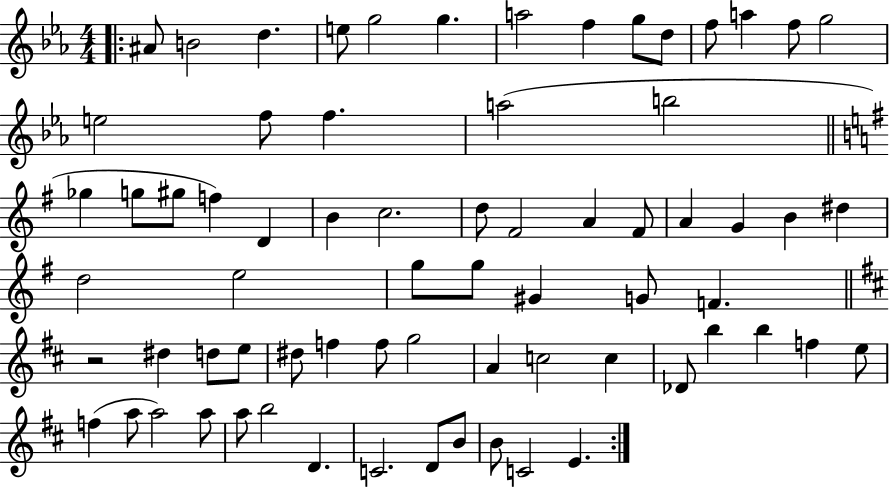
A#4/e B4/h D5/q. E5/e G5/h G5/q. A5/h F5/q G5/e D5/e F5/e A5/q F5/e G5/h E5/h F5/e F5/q. A5/h B5/h Gb5/q G5/e G#5/e F5/q D4/q B4/q C5/h. D5/e F#4/h A4/q F#4/e A4/q G4/q B4/q D#5/q D5/h E5/h G5/e G5/e G#4/q G4/e F4/q. R/h D#5/q D5/e E5/e D#5/e F5/q F5/e G5/h A4/q C5/h C5/q Db4/e B5/q B5/q F5/q E5/e F5/q A5/e A5/h A5/e A5/e B5/h D4/q. C4/h. D4/e B4/e B4/e C4/h E4/q.